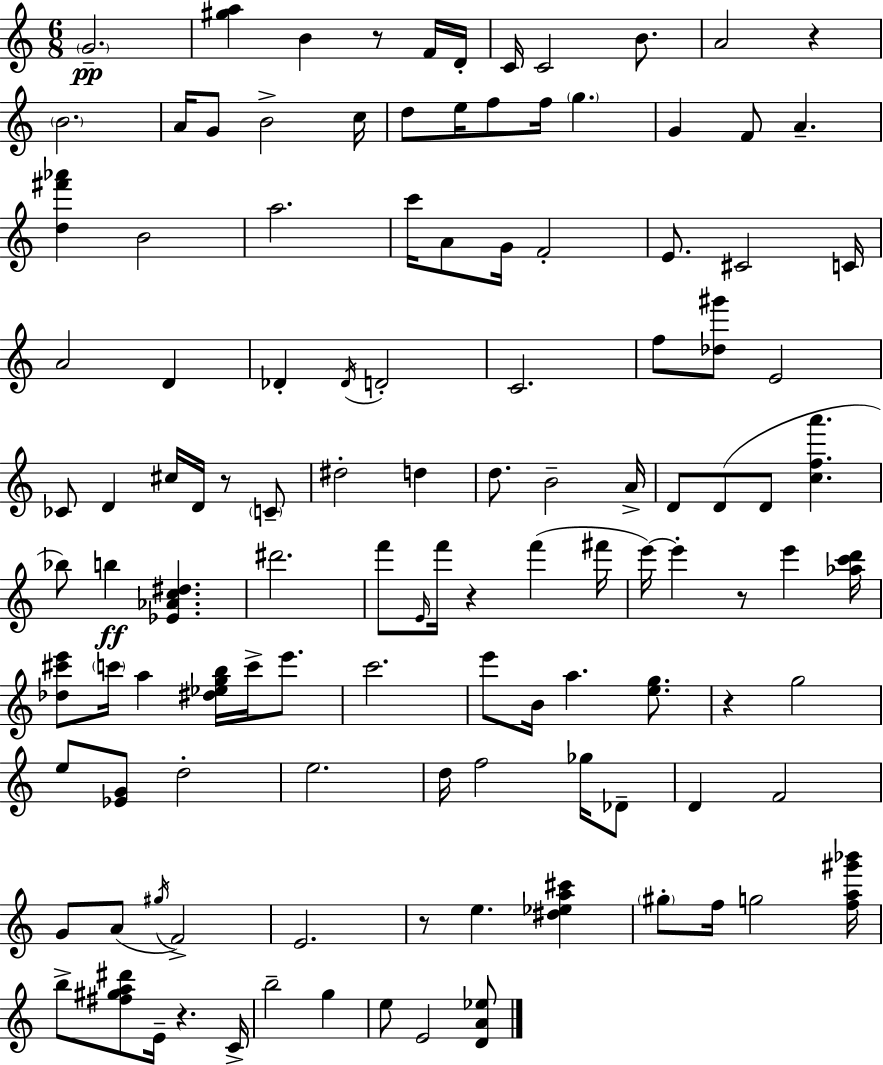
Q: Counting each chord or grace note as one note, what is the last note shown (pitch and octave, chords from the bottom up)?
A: [D4,A4,Eb5]